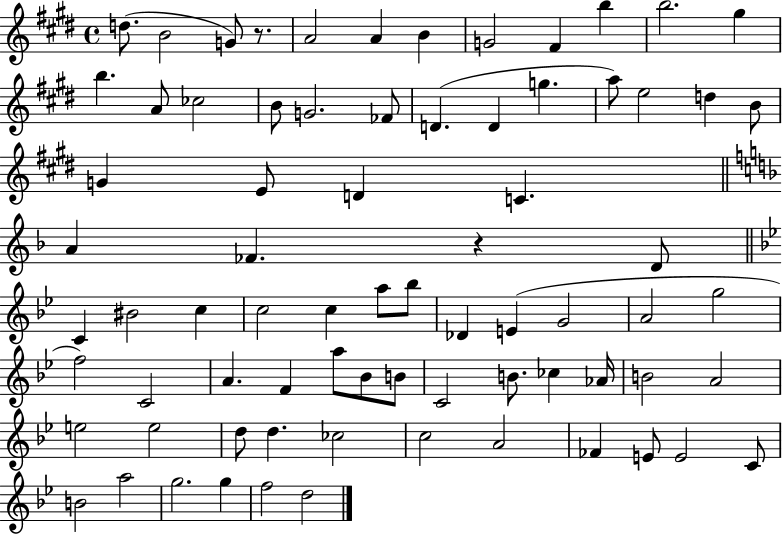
D5/e. B4/h G4/e R/e. A4/h A4/q B4/q G4/h F#4/q B5/q B5/h. G#5/q B5/q. A4/e Cb5/h B4/e G4/h. Fb4/e D4/q. D4/q G5/q. A5/e E5/h D5/q B4/e G4/q E4/e D4/q C4/q. A4/q Fb4/q. R/q D4/e C4/q B#4/h C5/q C5/h C5/q A5/e Bb5/e Db4/q E4/q G4/h A4/h G5/h F5/h C4/h A4/q. F4/q A5/e Bb4/e B4/e C4/h B4/e. Cb5/q Ab4/s B4/h A4/h E5/h E5/h D5/e D5/q. Cb5/h C5/h A4/h Fb4/q E4/e E4/h C4/e B4/h A5/h G5/h. G5/q F5/h D5/h